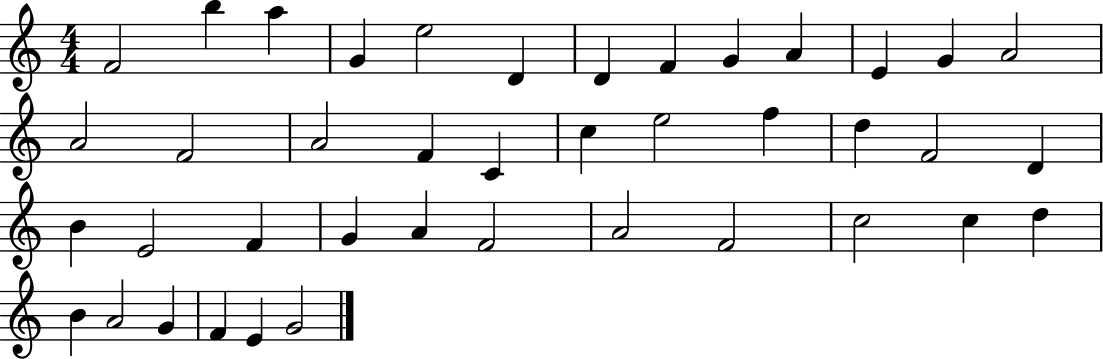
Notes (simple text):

F4/h B5/q A5/q G4/q E5/h D4/q D4/q F4/q G4/q A4/q E4/q G4/q A4/h A4/h F4/h A4/h F4/q C4/q C5/q E5/h F5/q D5/q F4/h D4/q B4/q E4/h F4/q G4/q A4/q F4/h A4/h F4/h C5/h C5/q D5/q B4/q A4/h G4/q F4/q E4/q G4/h